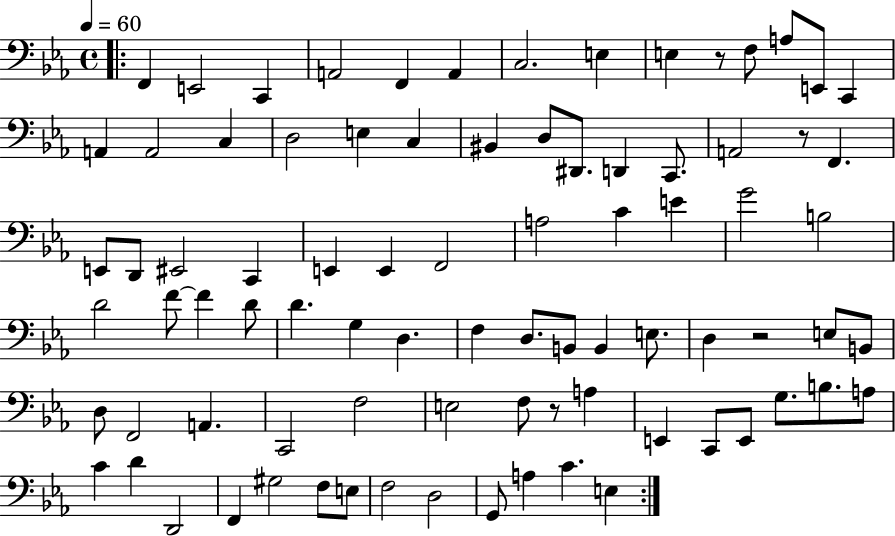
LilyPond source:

{
  \clef bass
  \time 4/4
  \defaultTimeSignature
  \key ees \major
  \tempo 4 = 60
  \repeat volta 2 { \bar ".|:" f,4 e,2 c,4 | a,2 f,4 a,4 | c2. e4 | e4 r8 f8 a8 e,8 c,4 | \break a,4 a,2 c4 | d2 e4 c4 | bis,4 d8 dis,8. d,4 c,8. | a,2 r8 f,4. | \break e,8 d,8 eis,2 c,4 | e,4 e,4 f,2 | a2 c'4 e'4 | g'2 b2 | \break d'2 f'8~ f'4 d'8 | d'4. g4 d4. | f4 d8. b,8 b,4 e8. | d4 r2 e8 b,8 | \break d8 f,2 a,4. | c,2 f2 | e2 f8 r8 a4 | e,4 c,8 e,8 g8. b8. a8 | \break c'4 d'4 d,2 | f,4 gis2 f8 e8 | f2 d2 | g,8 a4 c'4. e4 | \break }
}